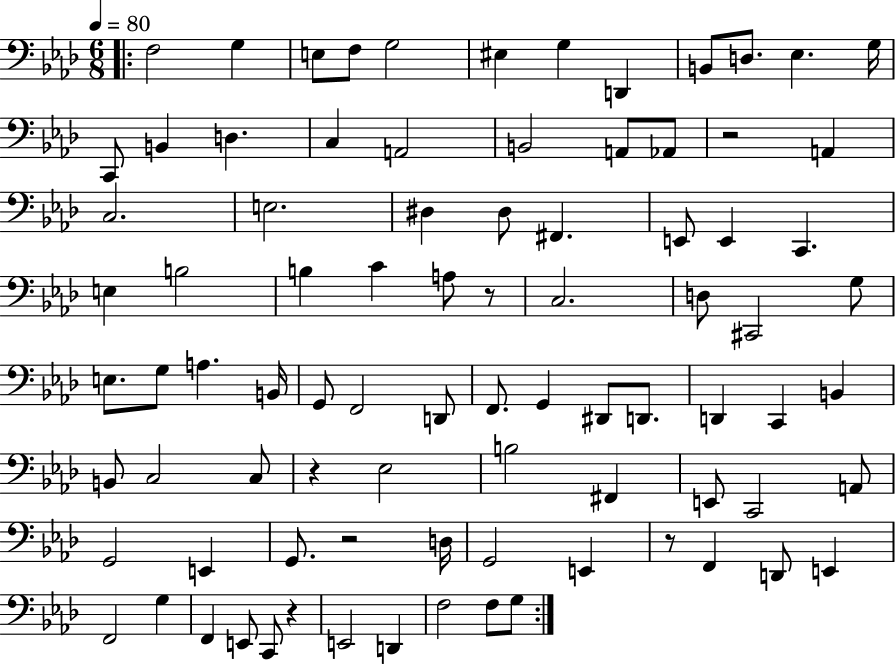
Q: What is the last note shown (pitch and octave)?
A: G3